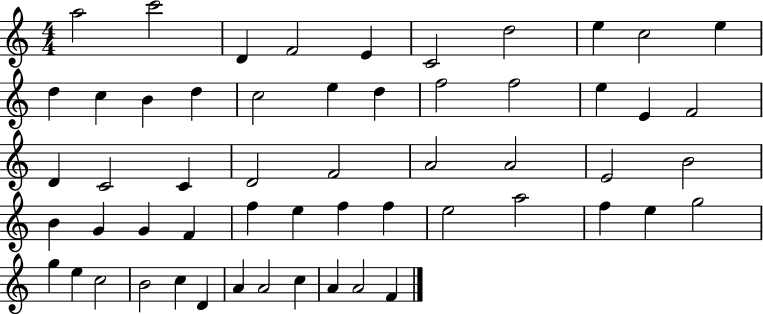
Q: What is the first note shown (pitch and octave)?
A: A5